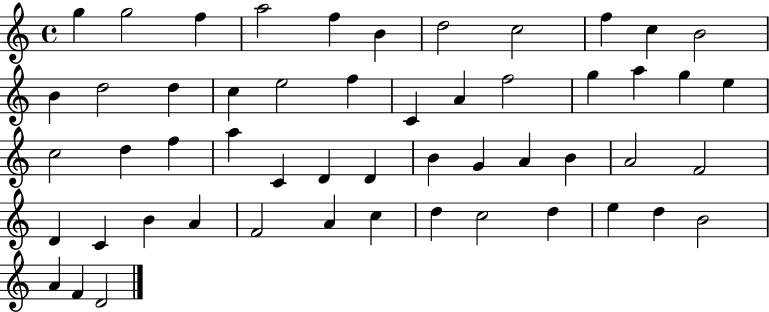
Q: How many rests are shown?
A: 0